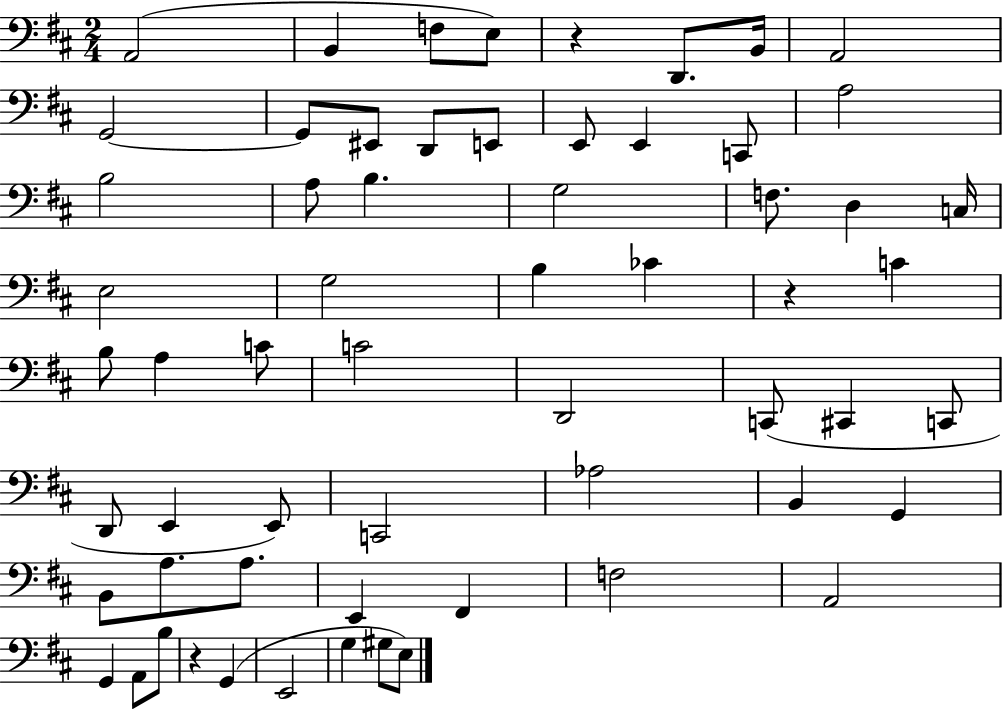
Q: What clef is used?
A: bass